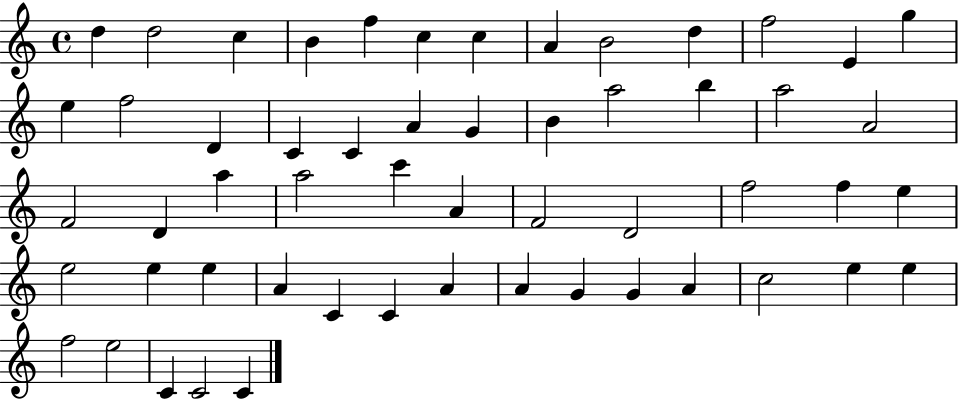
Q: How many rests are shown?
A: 0